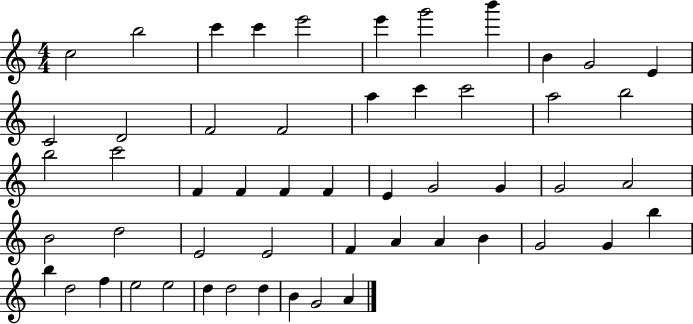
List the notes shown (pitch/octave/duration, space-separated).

C5/h B5/h C6/q C6/q E6/h E6/q G6/h B6/q B4/q G4/h E4/q C4/h D4/h F4/h F4/h A5/q C6/q C6/h A5/h B5/h B5/h C6/h F4/q F4/q F4/q F4/q E4/q G4/h G4/q G4/h A4/h B4/h D5/h E4/h E4/h F4/q A4/q A4/q B4/q G4/h G4/q B5/q B5/q D5/h F5/q E5/h E5/h D5/q D5/h D5/q B4/q G4/h A4/q